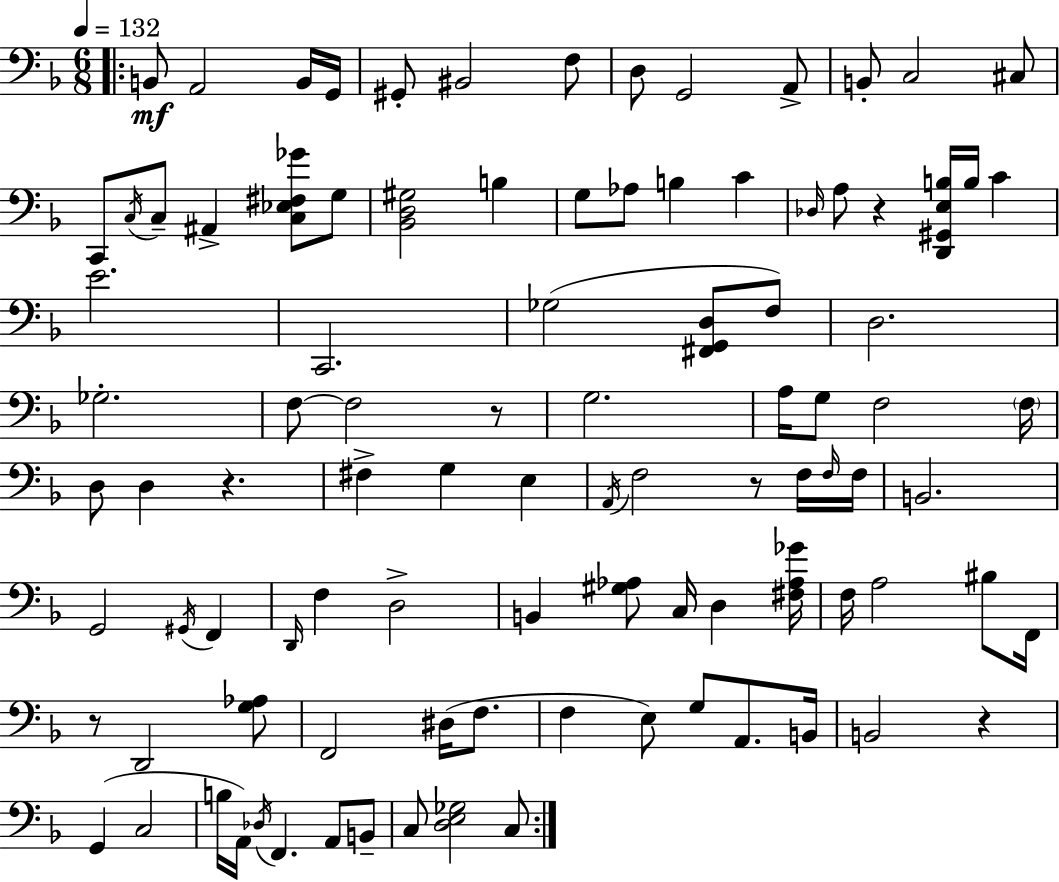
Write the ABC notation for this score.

X:1
T:
M:6/8
L:1/8
Q:1/4=132
K:Dm clef=bass
|: !mf!=B,, A,,4 =B,,/2 G,,/2 | .^G,, ^B,,4 F, | D, G,,4 !accent!A,, | .=B,, C,4 ^C, |
C,, {/C,/2} !tenuto!C, !accent!^A,,2 [C,_E,^F,_G] =G, | [B,,D,^G,]4 =B,2 | G, _A, =B,2 C2 | {_D,/2} A, z2 [=D,,^G,,E,=B,]/2 =B,/2 C2 |
E6 | C,,6 | (_G,4 [^F,,=G,,D,] =F,) | D,6 |
._G,6 | F,- F,4 z | G,6 | A,/2 G, F,4 F,/2 |
D, D,2 z3 | !accent!^F,2 G,2 E,2 | {/A,,/2} F,4 z F,/2 {F,/2} F,/2 | =B,,6 |
G,,4 {/^G,,/2} F,,2 | {D,,/2} F,2 !accent!D,4 | =B,,2 [^G,_A,] C,/2 D,2 [^F,_A,_G]/2 | F,/2 A,4 ^B, F,,/2 |
z D,,4 [G,_A,] | F,,4 (^D,/2 F,3/2 | F,2 E,) G, A,,3/2 =B,,/2 | =B,,4 z2 |
(G,,2 C,4 | =B,/2 A,,/2) {/_D,/2} F,,3 A,, !tenuto!=B,, | C, [D,E,_G,]4 C, :|